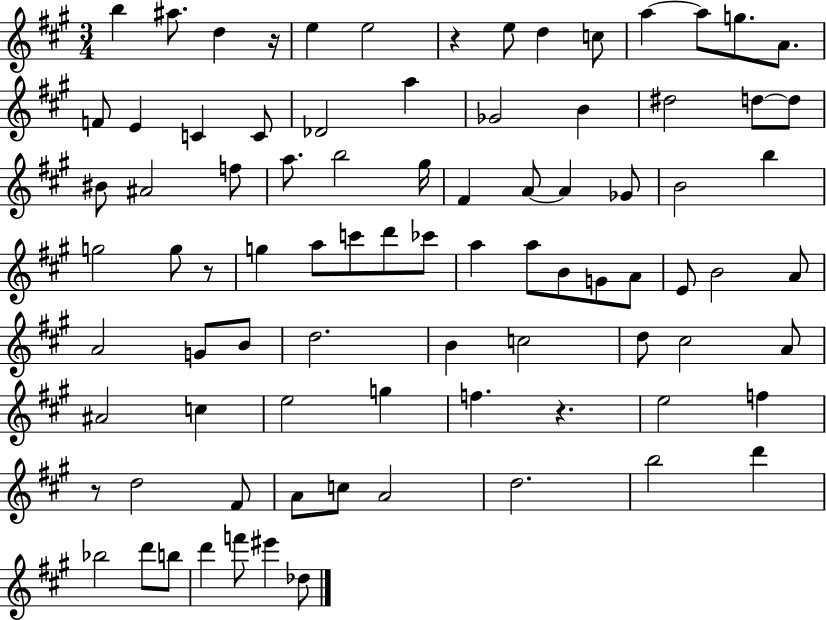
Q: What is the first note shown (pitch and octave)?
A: B5